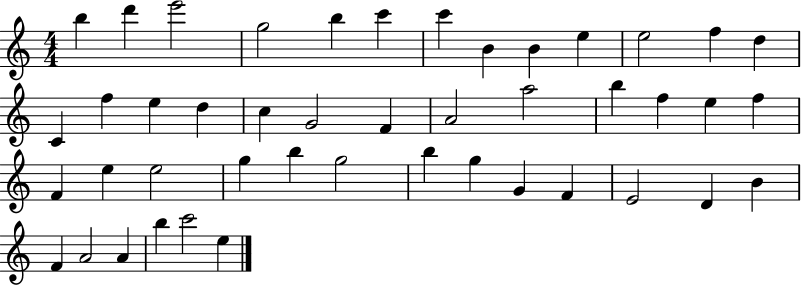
B5/q D6/q E6/h G5/h B5/q C6/q C6/q B4/q B4/q E5/q E5/h F5/q D5/q C4/q F5/q E5/q D5/q C5/q G4/h F4/q A4/h A5/h B5/q F5/q E5/q F5/q F4/q E5/q E5/h G5/q B5/q G5/h B5/q G5/q G4/q F4/q E4/h D4/q B4/q F4/q A4/h A4/q B5/q C6/h E5/q